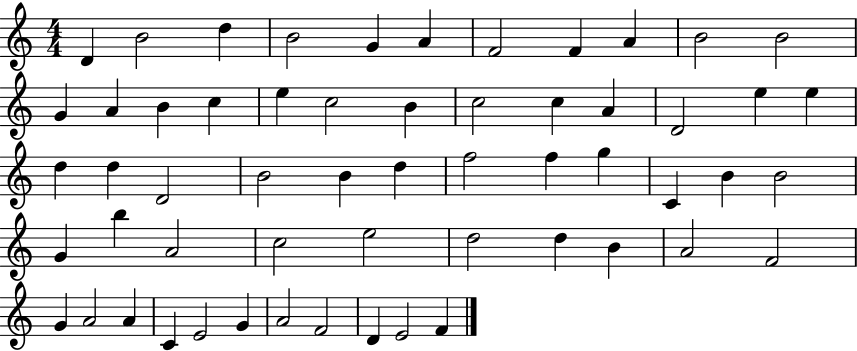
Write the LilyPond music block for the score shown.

{
  \clef treble
  \numericTimeSignature
  \time 4/4
  \key c \major
  d'4 b'2 d''4 | b'2 g'4 a'4 | f'2 f'4 a'4 | b'2 b'2 | \break g'4 a'4 b'4 c''4 | e''4 c''2 b'4 | c''2 c''4 a'4 | d'2 e''4 e''4 | \break d''4 d''4 d'2 | b'2 b'4 d''4 | f''2 f''4 g''4 | c'4 b'4 b'2 | \break g'4 b''4 a'2 | c''2 e''2 | d''2 d''4 b'4 | a'2 f'2 | \break g'4 a'2 a'4 | c'4 e'2 g'4 | a'2 f'2 | d'4 e'2 f'4 | \break \bar "|."
}